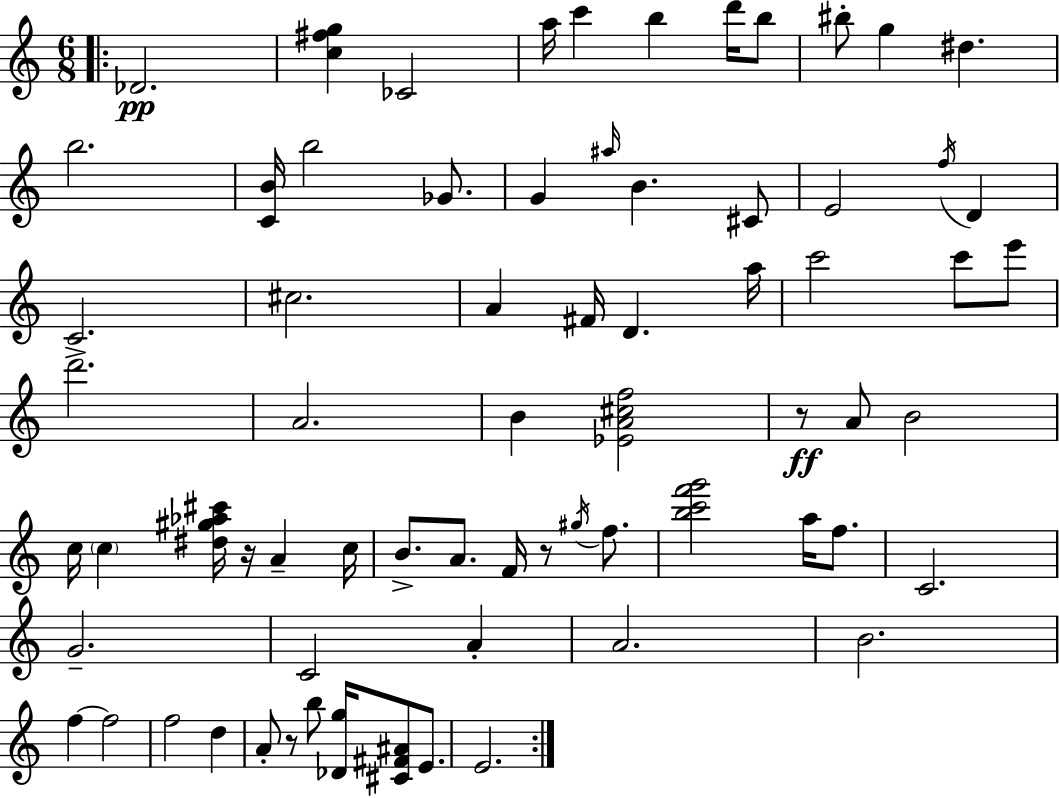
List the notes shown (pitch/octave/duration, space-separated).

Db4/h. [C5,F#5,G5]/q Cb4/h A5/s C6/q B5/q D6/s B5/e B#5/e G5/q D#5/q. B5/h. [C4,B4]/s B5/h Gb4/e. G4/q {A#5/s} B4/q. C#4/e E4/h {F5/s} D4/q C4/h. C#5/h. A4/q F#4/s D4/q. A5/s C6/h C6/e E6/e D6/h. A4/h. B4/q [Eb4,A4,C#5,F5]/h R/e A4/e B4/h C5/s C5/q [D#5,G#5,Ab5,C#6]/s R/s A4/q C5/s B4/e. A4/e. F4/s R/e {G#5/s} F5/e. [B5,C6,F6,G6]/h A5/s F5/e. C4/h. G4/h. C4/h A4/q A4/h. B4/h. F5/q F5/h F5/h D5/q A4/e R/e B5/e [Db4,G5]/s [C#4,F#4,A#4]/e E4/e. E4/h.